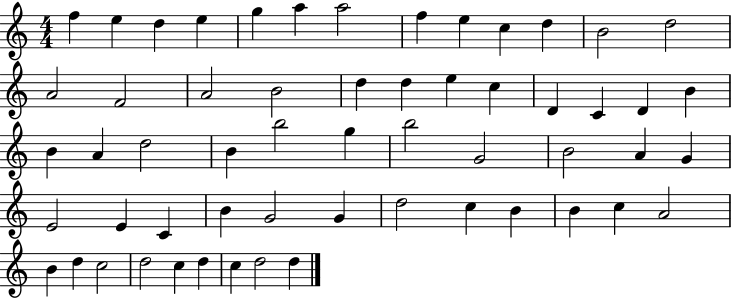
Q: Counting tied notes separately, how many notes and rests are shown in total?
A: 57